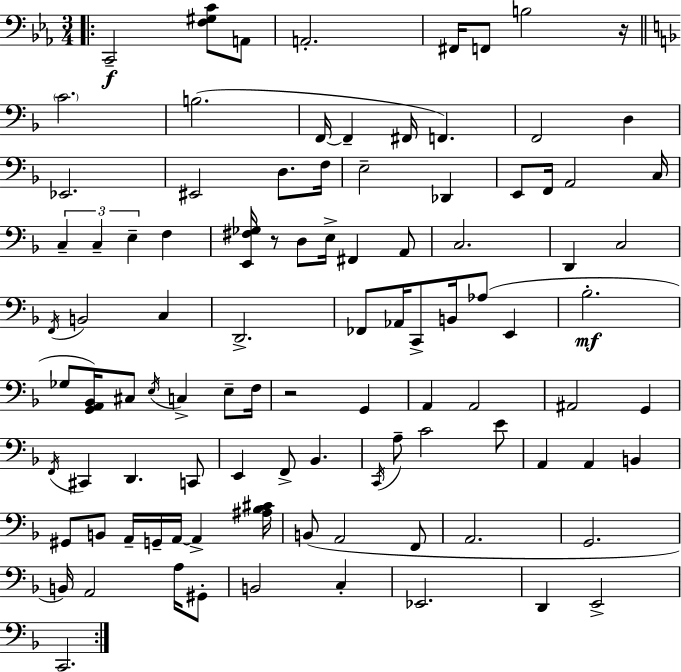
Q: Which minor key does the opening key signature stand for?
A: C minor